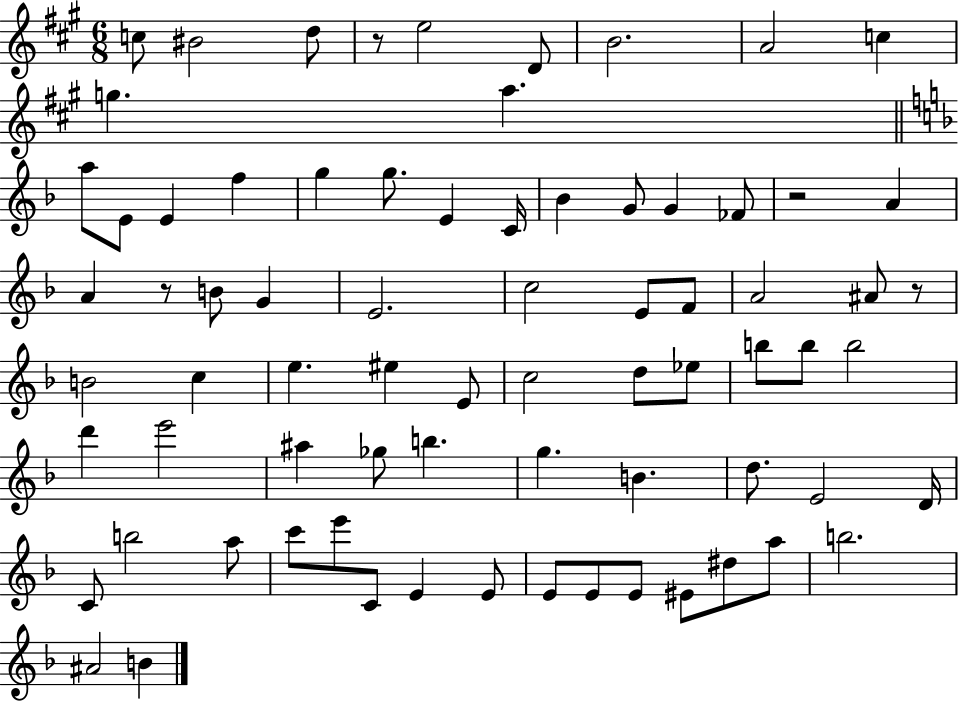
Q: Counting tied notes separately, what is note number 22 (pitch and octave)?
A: Fb4